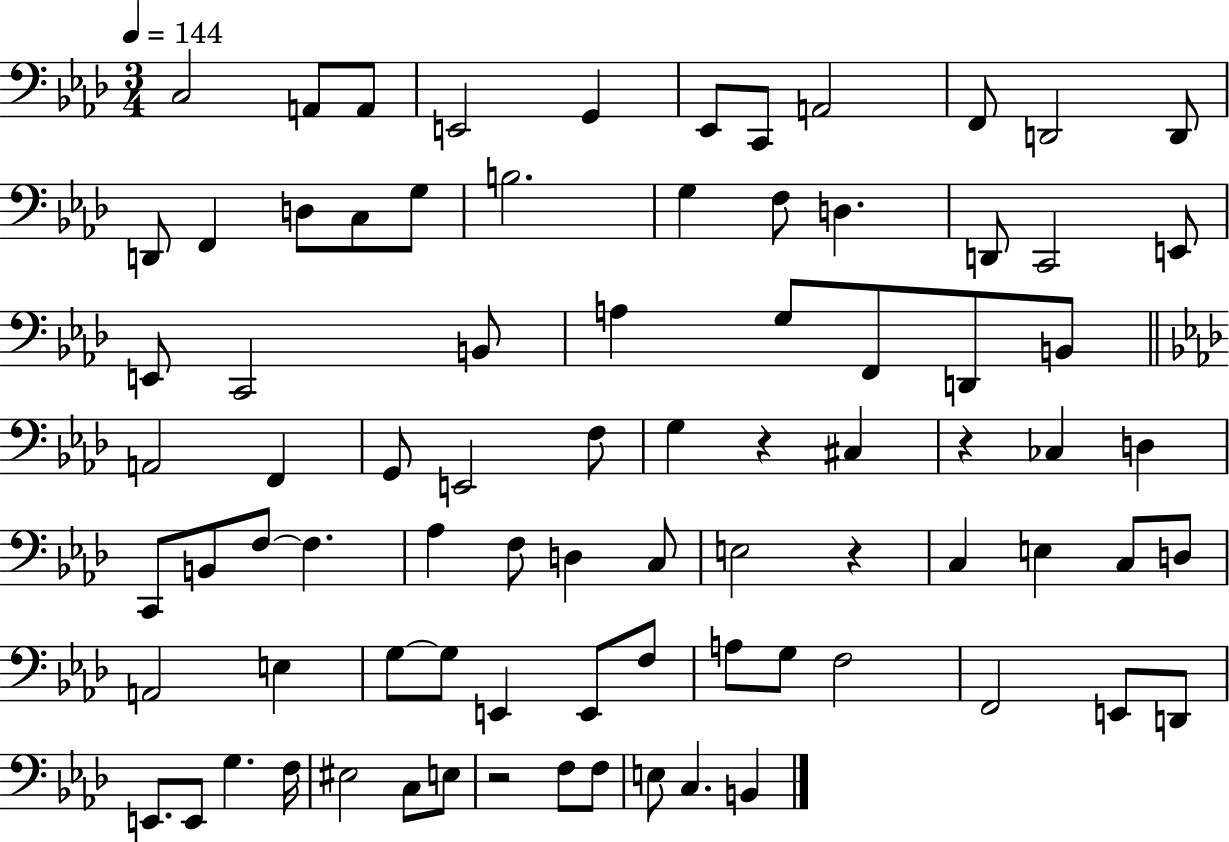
{
  \clef bass
  \numericTimeSignature
  \time 3/4
  \key aes \major
  \tempo 4 = 144
  c2 a,8 a,8 | e,2 g,4 | ees,8 c,8 a,2 | f,8 d,2 d,8 | \break d,8 f,4 d8 c8 g8 | b2. | g4 f8 d4. | d,8 c,2 e,8 | \break e,8 c,2 b,8 | a4 g8 f,8 d,8 b,8 | \bar "||" \break \key aes \major a,2 f,4 | g,8 e,2 f8 | g4 r4 cis4 | r4 ces4 d4 | \break c,8 b,8 f8~ f4. | aes4 f8 d4 c8 | e2 r4 | c4 e4 c8 d8 | \break a,2 e4 | g8~ g8 e,4 e,8 f8 | a8 g8 f2 | f,2 e,8 d,8 | \break e,8. e,8 g4. f16 | eis2 c8 e8 | r2 f8 f8 | e8 c4. b,4 | \break \bar "|."
}